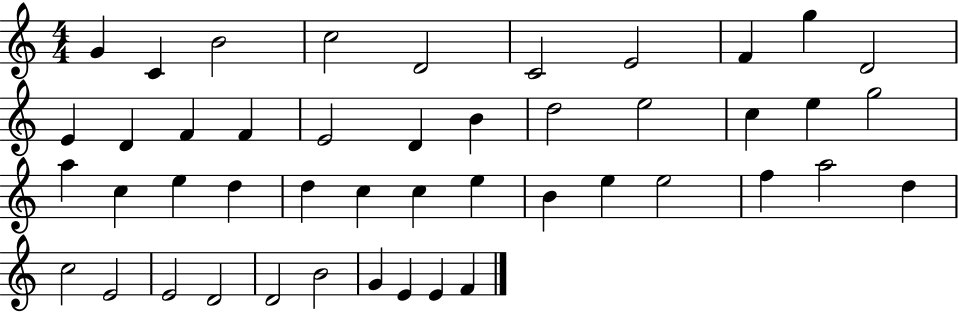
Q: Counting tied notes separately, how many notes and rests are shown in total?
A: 46